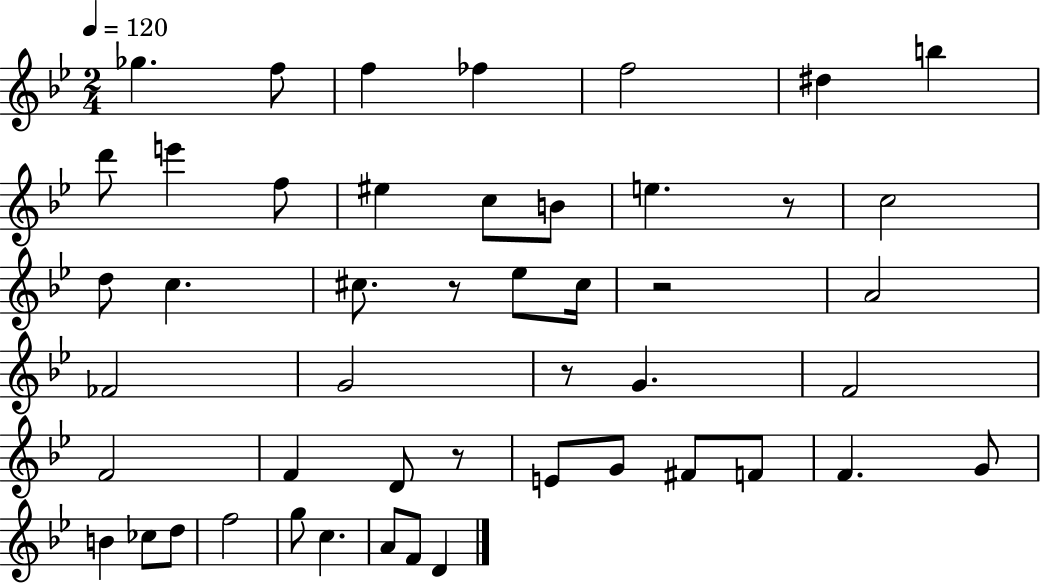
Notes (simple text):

Gb5/q. F5/e F5/q Fb5/q F5/h D#5/q B5/q D6/e E6/q F5/e E#5/q C5/e B4/e E5/q. R/e C5/h D5/e C5/q. C#5/e. R/e Eb5/e C#5/s R/h A4/h Fb4/h G4/h R/e G4/q. F4/h F4/h F4/q D4/e R/e E4/e G4/e F#4/e F4/e F4/q. G4/e B4/q Cb5/e D5/e F5/h G5/e C5/q. A4/e F4/e D4/q